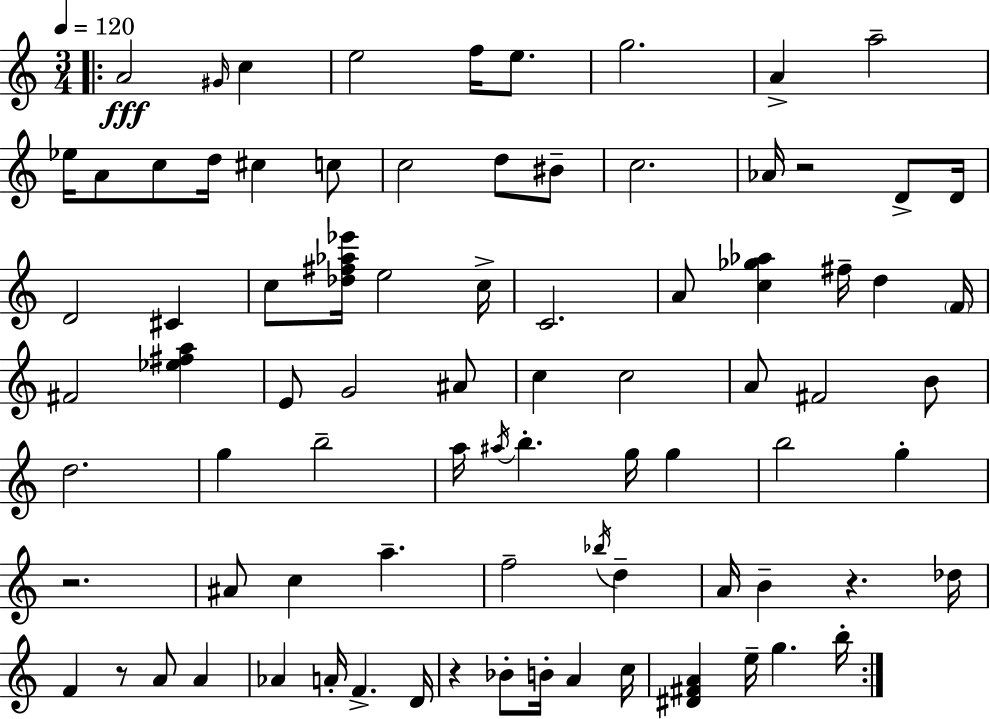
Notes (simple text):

A4/h {G#4/s} C5/q E5/h F5/s E5/e. G5/h. A4/q A5/h Eb5/s A4/e C5/e D5/s C#5/q C5/e C5/h D5/e B#4/e C5/h. Ab4/s R/h D4/e D4/s D4/h C#4/q C5/e [Db5,F#5,Ab5,Eb6]/s E5/h C5/s C4/h. A4/e [C5,Gb5,Ab5]/q F#5/s D5/q F4/s F#4/h [Eb5,F#5,A5]/q E4/e G4/h A#4/e C5/q C5/h A4/e F#4/h B4/e D5/h. G5/q B5/h A5/s {A#5/s} B5/q. G5/s G5/q B5/h G5/q R/h. A#4/e C5/q A5/q. F5/h {Bb5/s} D5/q A4/s B4/q R/q. Db5/s F4/q R/e A4/e A4/q Ab4/q A4/s F4/q. D4/s R/q Bb4/e B4/s A4/q C5/s [D#4,F#4,A4]/q E5/s G5/q. B5/s